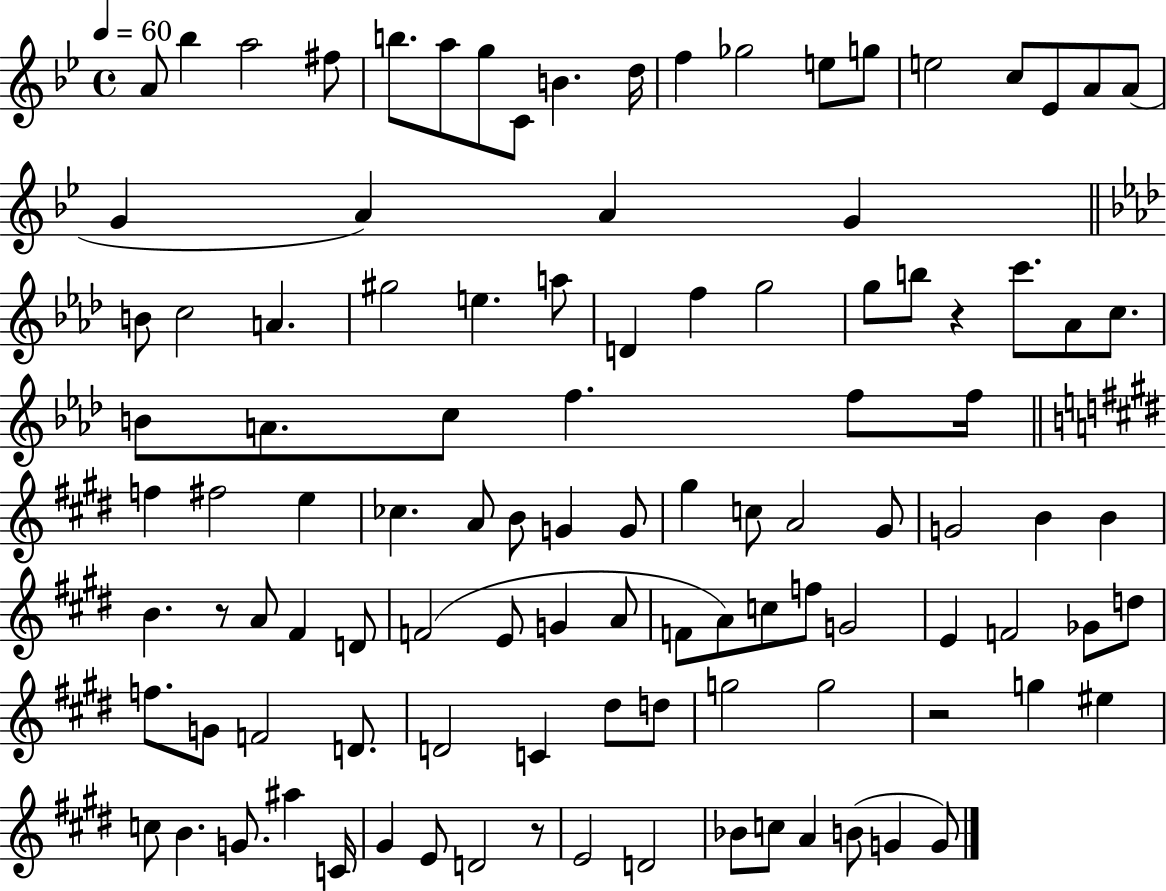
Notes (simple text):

A4/e Bb5/q A5/h F#5/e B5/e. A5/e G5/e C4/e B4/q. D5/s F5/q Gb5/h E5/e G5/e E5/h C5/e Eb4/e A4/e A4/e G4/q A4/q A4/q G4/q B4/e C5/h A4/q. G#5/h E5/q. A5/e D4/q F5/q G5/h G5/e B5/e R/q C6/e. Ab4/e C5/e. B4/e A4/e. C5/e F5/q. F5/e F5/s F5/q F#5/h E5/q Cb5/q. A4/e B4/e G4/q G4/e G#5/q C5/e A4/h G#4/e G4/h B4/q B4/q B4/q. R/e A4/e F#4/q D4/e F4/h E4/e G4/q A4/e F4/e A4/e C5/e F5/e G4/h E4/q F4/h Gb4/e D5/e F5/e. G4/e F4/h D4/e. D4/h C4/q D#5/e D5/e G5/h G5/h R/h G5/q E#5/q C5/e B4/q. G4/e. A#5/q C4/s G#4/q E4/e D4/h R/e E4/h D4/h Bb4/e C5/e A4/q B4/e G4/q G4/e